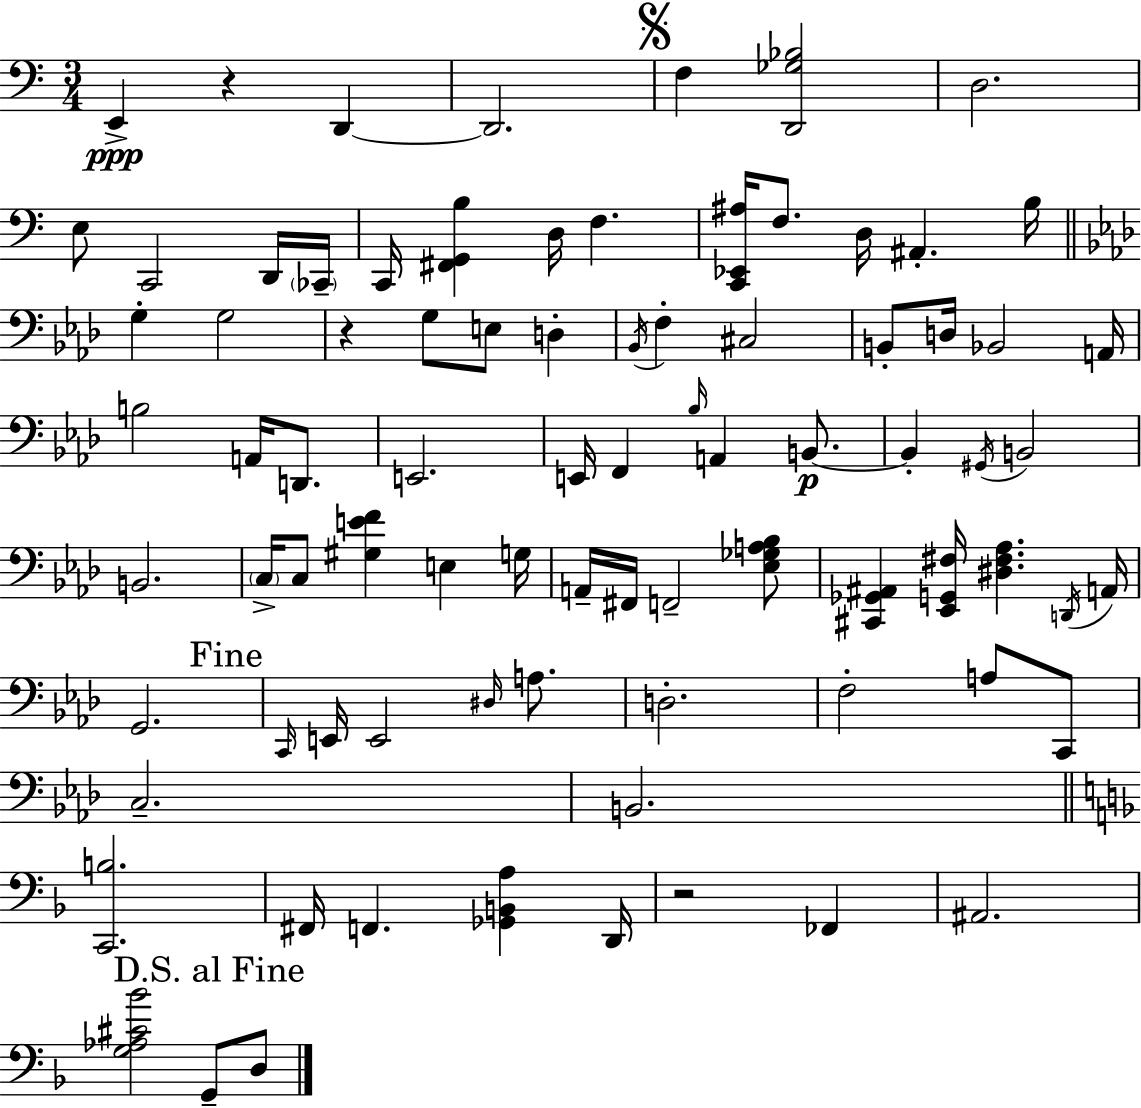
E2/q R/q D2/q D2/h. F3/q [D2,Gb3,Bb3]/h D3/h. E3/e C2/h D2/s Cb2/s C2/s [F#2,G2,B3]/q D3/s F3/q. [C2,Eb2,A#3]/s F3/e. D3/s A#2/q. B3/s G3/q G3/h R/q G3/e E3/e D3/q {Bb2/s} F3/q C#3/h B2/e D3/s Bb2/h A2/s B3/h A2/s D2/e. E2/h. E2/s F2/q {Bb3/s} A2/q B2/e. B2/q {G#2/s} B2/h B2/h. C3/s C3/e [G#3,E4,F4]/q E3/q G3/s A2/s F#2/s F2/h [Eb3,Gb3,A3,Bb3]/e [C#2,Gb2,A#2]/q [Eb2,G2,F#3]/s [D#3,F#3,Ab3]/q. {D2/s} A2/s G2/h. {C2/s} E2/s E2/h {D#3/s} A3/e. D3/h. F3/h A3/e C2/e C3/h. B2/h. [C2,B3]/h. F#2/s F2/q. [Gb2,B2,A3]/q D2/s R/h Fb2/q A#2/h. [G3,Ab3,C#4,Bb4]/h G2/e D3/e